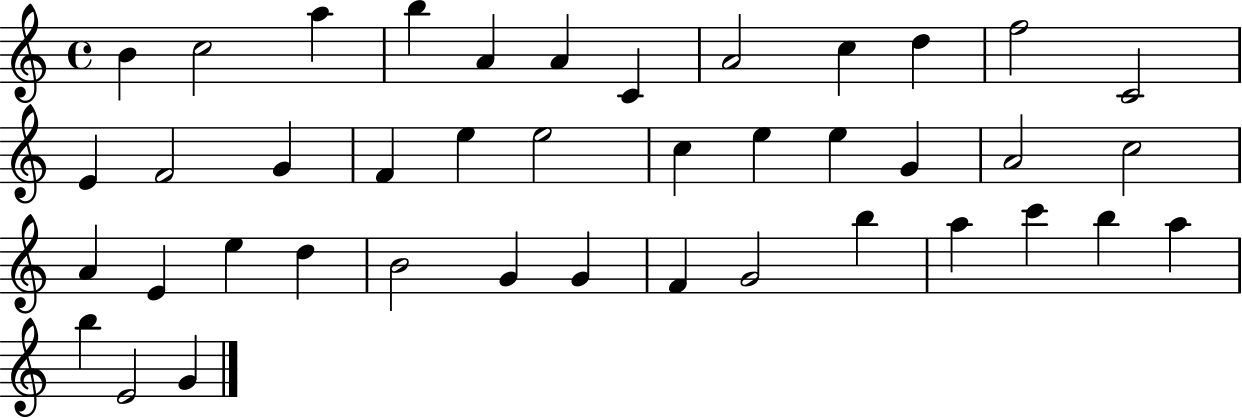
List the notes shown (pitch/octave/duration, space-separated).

B4/q C5/h A5/q B5/q A4/q A4/q C4/q A4/h C5/q D5/q F5/h C4/h E4/q F4/h G4/q F4/q E5/q E5/h C5/q E5/q E5/q G4/q A4/h C5/h A4/q E4/q E5/q D5/q B4/h G4/q G4/q F4/q G4/h B5/q A5/q C6/q B5/q A5/q B5/q E4/h G4/q